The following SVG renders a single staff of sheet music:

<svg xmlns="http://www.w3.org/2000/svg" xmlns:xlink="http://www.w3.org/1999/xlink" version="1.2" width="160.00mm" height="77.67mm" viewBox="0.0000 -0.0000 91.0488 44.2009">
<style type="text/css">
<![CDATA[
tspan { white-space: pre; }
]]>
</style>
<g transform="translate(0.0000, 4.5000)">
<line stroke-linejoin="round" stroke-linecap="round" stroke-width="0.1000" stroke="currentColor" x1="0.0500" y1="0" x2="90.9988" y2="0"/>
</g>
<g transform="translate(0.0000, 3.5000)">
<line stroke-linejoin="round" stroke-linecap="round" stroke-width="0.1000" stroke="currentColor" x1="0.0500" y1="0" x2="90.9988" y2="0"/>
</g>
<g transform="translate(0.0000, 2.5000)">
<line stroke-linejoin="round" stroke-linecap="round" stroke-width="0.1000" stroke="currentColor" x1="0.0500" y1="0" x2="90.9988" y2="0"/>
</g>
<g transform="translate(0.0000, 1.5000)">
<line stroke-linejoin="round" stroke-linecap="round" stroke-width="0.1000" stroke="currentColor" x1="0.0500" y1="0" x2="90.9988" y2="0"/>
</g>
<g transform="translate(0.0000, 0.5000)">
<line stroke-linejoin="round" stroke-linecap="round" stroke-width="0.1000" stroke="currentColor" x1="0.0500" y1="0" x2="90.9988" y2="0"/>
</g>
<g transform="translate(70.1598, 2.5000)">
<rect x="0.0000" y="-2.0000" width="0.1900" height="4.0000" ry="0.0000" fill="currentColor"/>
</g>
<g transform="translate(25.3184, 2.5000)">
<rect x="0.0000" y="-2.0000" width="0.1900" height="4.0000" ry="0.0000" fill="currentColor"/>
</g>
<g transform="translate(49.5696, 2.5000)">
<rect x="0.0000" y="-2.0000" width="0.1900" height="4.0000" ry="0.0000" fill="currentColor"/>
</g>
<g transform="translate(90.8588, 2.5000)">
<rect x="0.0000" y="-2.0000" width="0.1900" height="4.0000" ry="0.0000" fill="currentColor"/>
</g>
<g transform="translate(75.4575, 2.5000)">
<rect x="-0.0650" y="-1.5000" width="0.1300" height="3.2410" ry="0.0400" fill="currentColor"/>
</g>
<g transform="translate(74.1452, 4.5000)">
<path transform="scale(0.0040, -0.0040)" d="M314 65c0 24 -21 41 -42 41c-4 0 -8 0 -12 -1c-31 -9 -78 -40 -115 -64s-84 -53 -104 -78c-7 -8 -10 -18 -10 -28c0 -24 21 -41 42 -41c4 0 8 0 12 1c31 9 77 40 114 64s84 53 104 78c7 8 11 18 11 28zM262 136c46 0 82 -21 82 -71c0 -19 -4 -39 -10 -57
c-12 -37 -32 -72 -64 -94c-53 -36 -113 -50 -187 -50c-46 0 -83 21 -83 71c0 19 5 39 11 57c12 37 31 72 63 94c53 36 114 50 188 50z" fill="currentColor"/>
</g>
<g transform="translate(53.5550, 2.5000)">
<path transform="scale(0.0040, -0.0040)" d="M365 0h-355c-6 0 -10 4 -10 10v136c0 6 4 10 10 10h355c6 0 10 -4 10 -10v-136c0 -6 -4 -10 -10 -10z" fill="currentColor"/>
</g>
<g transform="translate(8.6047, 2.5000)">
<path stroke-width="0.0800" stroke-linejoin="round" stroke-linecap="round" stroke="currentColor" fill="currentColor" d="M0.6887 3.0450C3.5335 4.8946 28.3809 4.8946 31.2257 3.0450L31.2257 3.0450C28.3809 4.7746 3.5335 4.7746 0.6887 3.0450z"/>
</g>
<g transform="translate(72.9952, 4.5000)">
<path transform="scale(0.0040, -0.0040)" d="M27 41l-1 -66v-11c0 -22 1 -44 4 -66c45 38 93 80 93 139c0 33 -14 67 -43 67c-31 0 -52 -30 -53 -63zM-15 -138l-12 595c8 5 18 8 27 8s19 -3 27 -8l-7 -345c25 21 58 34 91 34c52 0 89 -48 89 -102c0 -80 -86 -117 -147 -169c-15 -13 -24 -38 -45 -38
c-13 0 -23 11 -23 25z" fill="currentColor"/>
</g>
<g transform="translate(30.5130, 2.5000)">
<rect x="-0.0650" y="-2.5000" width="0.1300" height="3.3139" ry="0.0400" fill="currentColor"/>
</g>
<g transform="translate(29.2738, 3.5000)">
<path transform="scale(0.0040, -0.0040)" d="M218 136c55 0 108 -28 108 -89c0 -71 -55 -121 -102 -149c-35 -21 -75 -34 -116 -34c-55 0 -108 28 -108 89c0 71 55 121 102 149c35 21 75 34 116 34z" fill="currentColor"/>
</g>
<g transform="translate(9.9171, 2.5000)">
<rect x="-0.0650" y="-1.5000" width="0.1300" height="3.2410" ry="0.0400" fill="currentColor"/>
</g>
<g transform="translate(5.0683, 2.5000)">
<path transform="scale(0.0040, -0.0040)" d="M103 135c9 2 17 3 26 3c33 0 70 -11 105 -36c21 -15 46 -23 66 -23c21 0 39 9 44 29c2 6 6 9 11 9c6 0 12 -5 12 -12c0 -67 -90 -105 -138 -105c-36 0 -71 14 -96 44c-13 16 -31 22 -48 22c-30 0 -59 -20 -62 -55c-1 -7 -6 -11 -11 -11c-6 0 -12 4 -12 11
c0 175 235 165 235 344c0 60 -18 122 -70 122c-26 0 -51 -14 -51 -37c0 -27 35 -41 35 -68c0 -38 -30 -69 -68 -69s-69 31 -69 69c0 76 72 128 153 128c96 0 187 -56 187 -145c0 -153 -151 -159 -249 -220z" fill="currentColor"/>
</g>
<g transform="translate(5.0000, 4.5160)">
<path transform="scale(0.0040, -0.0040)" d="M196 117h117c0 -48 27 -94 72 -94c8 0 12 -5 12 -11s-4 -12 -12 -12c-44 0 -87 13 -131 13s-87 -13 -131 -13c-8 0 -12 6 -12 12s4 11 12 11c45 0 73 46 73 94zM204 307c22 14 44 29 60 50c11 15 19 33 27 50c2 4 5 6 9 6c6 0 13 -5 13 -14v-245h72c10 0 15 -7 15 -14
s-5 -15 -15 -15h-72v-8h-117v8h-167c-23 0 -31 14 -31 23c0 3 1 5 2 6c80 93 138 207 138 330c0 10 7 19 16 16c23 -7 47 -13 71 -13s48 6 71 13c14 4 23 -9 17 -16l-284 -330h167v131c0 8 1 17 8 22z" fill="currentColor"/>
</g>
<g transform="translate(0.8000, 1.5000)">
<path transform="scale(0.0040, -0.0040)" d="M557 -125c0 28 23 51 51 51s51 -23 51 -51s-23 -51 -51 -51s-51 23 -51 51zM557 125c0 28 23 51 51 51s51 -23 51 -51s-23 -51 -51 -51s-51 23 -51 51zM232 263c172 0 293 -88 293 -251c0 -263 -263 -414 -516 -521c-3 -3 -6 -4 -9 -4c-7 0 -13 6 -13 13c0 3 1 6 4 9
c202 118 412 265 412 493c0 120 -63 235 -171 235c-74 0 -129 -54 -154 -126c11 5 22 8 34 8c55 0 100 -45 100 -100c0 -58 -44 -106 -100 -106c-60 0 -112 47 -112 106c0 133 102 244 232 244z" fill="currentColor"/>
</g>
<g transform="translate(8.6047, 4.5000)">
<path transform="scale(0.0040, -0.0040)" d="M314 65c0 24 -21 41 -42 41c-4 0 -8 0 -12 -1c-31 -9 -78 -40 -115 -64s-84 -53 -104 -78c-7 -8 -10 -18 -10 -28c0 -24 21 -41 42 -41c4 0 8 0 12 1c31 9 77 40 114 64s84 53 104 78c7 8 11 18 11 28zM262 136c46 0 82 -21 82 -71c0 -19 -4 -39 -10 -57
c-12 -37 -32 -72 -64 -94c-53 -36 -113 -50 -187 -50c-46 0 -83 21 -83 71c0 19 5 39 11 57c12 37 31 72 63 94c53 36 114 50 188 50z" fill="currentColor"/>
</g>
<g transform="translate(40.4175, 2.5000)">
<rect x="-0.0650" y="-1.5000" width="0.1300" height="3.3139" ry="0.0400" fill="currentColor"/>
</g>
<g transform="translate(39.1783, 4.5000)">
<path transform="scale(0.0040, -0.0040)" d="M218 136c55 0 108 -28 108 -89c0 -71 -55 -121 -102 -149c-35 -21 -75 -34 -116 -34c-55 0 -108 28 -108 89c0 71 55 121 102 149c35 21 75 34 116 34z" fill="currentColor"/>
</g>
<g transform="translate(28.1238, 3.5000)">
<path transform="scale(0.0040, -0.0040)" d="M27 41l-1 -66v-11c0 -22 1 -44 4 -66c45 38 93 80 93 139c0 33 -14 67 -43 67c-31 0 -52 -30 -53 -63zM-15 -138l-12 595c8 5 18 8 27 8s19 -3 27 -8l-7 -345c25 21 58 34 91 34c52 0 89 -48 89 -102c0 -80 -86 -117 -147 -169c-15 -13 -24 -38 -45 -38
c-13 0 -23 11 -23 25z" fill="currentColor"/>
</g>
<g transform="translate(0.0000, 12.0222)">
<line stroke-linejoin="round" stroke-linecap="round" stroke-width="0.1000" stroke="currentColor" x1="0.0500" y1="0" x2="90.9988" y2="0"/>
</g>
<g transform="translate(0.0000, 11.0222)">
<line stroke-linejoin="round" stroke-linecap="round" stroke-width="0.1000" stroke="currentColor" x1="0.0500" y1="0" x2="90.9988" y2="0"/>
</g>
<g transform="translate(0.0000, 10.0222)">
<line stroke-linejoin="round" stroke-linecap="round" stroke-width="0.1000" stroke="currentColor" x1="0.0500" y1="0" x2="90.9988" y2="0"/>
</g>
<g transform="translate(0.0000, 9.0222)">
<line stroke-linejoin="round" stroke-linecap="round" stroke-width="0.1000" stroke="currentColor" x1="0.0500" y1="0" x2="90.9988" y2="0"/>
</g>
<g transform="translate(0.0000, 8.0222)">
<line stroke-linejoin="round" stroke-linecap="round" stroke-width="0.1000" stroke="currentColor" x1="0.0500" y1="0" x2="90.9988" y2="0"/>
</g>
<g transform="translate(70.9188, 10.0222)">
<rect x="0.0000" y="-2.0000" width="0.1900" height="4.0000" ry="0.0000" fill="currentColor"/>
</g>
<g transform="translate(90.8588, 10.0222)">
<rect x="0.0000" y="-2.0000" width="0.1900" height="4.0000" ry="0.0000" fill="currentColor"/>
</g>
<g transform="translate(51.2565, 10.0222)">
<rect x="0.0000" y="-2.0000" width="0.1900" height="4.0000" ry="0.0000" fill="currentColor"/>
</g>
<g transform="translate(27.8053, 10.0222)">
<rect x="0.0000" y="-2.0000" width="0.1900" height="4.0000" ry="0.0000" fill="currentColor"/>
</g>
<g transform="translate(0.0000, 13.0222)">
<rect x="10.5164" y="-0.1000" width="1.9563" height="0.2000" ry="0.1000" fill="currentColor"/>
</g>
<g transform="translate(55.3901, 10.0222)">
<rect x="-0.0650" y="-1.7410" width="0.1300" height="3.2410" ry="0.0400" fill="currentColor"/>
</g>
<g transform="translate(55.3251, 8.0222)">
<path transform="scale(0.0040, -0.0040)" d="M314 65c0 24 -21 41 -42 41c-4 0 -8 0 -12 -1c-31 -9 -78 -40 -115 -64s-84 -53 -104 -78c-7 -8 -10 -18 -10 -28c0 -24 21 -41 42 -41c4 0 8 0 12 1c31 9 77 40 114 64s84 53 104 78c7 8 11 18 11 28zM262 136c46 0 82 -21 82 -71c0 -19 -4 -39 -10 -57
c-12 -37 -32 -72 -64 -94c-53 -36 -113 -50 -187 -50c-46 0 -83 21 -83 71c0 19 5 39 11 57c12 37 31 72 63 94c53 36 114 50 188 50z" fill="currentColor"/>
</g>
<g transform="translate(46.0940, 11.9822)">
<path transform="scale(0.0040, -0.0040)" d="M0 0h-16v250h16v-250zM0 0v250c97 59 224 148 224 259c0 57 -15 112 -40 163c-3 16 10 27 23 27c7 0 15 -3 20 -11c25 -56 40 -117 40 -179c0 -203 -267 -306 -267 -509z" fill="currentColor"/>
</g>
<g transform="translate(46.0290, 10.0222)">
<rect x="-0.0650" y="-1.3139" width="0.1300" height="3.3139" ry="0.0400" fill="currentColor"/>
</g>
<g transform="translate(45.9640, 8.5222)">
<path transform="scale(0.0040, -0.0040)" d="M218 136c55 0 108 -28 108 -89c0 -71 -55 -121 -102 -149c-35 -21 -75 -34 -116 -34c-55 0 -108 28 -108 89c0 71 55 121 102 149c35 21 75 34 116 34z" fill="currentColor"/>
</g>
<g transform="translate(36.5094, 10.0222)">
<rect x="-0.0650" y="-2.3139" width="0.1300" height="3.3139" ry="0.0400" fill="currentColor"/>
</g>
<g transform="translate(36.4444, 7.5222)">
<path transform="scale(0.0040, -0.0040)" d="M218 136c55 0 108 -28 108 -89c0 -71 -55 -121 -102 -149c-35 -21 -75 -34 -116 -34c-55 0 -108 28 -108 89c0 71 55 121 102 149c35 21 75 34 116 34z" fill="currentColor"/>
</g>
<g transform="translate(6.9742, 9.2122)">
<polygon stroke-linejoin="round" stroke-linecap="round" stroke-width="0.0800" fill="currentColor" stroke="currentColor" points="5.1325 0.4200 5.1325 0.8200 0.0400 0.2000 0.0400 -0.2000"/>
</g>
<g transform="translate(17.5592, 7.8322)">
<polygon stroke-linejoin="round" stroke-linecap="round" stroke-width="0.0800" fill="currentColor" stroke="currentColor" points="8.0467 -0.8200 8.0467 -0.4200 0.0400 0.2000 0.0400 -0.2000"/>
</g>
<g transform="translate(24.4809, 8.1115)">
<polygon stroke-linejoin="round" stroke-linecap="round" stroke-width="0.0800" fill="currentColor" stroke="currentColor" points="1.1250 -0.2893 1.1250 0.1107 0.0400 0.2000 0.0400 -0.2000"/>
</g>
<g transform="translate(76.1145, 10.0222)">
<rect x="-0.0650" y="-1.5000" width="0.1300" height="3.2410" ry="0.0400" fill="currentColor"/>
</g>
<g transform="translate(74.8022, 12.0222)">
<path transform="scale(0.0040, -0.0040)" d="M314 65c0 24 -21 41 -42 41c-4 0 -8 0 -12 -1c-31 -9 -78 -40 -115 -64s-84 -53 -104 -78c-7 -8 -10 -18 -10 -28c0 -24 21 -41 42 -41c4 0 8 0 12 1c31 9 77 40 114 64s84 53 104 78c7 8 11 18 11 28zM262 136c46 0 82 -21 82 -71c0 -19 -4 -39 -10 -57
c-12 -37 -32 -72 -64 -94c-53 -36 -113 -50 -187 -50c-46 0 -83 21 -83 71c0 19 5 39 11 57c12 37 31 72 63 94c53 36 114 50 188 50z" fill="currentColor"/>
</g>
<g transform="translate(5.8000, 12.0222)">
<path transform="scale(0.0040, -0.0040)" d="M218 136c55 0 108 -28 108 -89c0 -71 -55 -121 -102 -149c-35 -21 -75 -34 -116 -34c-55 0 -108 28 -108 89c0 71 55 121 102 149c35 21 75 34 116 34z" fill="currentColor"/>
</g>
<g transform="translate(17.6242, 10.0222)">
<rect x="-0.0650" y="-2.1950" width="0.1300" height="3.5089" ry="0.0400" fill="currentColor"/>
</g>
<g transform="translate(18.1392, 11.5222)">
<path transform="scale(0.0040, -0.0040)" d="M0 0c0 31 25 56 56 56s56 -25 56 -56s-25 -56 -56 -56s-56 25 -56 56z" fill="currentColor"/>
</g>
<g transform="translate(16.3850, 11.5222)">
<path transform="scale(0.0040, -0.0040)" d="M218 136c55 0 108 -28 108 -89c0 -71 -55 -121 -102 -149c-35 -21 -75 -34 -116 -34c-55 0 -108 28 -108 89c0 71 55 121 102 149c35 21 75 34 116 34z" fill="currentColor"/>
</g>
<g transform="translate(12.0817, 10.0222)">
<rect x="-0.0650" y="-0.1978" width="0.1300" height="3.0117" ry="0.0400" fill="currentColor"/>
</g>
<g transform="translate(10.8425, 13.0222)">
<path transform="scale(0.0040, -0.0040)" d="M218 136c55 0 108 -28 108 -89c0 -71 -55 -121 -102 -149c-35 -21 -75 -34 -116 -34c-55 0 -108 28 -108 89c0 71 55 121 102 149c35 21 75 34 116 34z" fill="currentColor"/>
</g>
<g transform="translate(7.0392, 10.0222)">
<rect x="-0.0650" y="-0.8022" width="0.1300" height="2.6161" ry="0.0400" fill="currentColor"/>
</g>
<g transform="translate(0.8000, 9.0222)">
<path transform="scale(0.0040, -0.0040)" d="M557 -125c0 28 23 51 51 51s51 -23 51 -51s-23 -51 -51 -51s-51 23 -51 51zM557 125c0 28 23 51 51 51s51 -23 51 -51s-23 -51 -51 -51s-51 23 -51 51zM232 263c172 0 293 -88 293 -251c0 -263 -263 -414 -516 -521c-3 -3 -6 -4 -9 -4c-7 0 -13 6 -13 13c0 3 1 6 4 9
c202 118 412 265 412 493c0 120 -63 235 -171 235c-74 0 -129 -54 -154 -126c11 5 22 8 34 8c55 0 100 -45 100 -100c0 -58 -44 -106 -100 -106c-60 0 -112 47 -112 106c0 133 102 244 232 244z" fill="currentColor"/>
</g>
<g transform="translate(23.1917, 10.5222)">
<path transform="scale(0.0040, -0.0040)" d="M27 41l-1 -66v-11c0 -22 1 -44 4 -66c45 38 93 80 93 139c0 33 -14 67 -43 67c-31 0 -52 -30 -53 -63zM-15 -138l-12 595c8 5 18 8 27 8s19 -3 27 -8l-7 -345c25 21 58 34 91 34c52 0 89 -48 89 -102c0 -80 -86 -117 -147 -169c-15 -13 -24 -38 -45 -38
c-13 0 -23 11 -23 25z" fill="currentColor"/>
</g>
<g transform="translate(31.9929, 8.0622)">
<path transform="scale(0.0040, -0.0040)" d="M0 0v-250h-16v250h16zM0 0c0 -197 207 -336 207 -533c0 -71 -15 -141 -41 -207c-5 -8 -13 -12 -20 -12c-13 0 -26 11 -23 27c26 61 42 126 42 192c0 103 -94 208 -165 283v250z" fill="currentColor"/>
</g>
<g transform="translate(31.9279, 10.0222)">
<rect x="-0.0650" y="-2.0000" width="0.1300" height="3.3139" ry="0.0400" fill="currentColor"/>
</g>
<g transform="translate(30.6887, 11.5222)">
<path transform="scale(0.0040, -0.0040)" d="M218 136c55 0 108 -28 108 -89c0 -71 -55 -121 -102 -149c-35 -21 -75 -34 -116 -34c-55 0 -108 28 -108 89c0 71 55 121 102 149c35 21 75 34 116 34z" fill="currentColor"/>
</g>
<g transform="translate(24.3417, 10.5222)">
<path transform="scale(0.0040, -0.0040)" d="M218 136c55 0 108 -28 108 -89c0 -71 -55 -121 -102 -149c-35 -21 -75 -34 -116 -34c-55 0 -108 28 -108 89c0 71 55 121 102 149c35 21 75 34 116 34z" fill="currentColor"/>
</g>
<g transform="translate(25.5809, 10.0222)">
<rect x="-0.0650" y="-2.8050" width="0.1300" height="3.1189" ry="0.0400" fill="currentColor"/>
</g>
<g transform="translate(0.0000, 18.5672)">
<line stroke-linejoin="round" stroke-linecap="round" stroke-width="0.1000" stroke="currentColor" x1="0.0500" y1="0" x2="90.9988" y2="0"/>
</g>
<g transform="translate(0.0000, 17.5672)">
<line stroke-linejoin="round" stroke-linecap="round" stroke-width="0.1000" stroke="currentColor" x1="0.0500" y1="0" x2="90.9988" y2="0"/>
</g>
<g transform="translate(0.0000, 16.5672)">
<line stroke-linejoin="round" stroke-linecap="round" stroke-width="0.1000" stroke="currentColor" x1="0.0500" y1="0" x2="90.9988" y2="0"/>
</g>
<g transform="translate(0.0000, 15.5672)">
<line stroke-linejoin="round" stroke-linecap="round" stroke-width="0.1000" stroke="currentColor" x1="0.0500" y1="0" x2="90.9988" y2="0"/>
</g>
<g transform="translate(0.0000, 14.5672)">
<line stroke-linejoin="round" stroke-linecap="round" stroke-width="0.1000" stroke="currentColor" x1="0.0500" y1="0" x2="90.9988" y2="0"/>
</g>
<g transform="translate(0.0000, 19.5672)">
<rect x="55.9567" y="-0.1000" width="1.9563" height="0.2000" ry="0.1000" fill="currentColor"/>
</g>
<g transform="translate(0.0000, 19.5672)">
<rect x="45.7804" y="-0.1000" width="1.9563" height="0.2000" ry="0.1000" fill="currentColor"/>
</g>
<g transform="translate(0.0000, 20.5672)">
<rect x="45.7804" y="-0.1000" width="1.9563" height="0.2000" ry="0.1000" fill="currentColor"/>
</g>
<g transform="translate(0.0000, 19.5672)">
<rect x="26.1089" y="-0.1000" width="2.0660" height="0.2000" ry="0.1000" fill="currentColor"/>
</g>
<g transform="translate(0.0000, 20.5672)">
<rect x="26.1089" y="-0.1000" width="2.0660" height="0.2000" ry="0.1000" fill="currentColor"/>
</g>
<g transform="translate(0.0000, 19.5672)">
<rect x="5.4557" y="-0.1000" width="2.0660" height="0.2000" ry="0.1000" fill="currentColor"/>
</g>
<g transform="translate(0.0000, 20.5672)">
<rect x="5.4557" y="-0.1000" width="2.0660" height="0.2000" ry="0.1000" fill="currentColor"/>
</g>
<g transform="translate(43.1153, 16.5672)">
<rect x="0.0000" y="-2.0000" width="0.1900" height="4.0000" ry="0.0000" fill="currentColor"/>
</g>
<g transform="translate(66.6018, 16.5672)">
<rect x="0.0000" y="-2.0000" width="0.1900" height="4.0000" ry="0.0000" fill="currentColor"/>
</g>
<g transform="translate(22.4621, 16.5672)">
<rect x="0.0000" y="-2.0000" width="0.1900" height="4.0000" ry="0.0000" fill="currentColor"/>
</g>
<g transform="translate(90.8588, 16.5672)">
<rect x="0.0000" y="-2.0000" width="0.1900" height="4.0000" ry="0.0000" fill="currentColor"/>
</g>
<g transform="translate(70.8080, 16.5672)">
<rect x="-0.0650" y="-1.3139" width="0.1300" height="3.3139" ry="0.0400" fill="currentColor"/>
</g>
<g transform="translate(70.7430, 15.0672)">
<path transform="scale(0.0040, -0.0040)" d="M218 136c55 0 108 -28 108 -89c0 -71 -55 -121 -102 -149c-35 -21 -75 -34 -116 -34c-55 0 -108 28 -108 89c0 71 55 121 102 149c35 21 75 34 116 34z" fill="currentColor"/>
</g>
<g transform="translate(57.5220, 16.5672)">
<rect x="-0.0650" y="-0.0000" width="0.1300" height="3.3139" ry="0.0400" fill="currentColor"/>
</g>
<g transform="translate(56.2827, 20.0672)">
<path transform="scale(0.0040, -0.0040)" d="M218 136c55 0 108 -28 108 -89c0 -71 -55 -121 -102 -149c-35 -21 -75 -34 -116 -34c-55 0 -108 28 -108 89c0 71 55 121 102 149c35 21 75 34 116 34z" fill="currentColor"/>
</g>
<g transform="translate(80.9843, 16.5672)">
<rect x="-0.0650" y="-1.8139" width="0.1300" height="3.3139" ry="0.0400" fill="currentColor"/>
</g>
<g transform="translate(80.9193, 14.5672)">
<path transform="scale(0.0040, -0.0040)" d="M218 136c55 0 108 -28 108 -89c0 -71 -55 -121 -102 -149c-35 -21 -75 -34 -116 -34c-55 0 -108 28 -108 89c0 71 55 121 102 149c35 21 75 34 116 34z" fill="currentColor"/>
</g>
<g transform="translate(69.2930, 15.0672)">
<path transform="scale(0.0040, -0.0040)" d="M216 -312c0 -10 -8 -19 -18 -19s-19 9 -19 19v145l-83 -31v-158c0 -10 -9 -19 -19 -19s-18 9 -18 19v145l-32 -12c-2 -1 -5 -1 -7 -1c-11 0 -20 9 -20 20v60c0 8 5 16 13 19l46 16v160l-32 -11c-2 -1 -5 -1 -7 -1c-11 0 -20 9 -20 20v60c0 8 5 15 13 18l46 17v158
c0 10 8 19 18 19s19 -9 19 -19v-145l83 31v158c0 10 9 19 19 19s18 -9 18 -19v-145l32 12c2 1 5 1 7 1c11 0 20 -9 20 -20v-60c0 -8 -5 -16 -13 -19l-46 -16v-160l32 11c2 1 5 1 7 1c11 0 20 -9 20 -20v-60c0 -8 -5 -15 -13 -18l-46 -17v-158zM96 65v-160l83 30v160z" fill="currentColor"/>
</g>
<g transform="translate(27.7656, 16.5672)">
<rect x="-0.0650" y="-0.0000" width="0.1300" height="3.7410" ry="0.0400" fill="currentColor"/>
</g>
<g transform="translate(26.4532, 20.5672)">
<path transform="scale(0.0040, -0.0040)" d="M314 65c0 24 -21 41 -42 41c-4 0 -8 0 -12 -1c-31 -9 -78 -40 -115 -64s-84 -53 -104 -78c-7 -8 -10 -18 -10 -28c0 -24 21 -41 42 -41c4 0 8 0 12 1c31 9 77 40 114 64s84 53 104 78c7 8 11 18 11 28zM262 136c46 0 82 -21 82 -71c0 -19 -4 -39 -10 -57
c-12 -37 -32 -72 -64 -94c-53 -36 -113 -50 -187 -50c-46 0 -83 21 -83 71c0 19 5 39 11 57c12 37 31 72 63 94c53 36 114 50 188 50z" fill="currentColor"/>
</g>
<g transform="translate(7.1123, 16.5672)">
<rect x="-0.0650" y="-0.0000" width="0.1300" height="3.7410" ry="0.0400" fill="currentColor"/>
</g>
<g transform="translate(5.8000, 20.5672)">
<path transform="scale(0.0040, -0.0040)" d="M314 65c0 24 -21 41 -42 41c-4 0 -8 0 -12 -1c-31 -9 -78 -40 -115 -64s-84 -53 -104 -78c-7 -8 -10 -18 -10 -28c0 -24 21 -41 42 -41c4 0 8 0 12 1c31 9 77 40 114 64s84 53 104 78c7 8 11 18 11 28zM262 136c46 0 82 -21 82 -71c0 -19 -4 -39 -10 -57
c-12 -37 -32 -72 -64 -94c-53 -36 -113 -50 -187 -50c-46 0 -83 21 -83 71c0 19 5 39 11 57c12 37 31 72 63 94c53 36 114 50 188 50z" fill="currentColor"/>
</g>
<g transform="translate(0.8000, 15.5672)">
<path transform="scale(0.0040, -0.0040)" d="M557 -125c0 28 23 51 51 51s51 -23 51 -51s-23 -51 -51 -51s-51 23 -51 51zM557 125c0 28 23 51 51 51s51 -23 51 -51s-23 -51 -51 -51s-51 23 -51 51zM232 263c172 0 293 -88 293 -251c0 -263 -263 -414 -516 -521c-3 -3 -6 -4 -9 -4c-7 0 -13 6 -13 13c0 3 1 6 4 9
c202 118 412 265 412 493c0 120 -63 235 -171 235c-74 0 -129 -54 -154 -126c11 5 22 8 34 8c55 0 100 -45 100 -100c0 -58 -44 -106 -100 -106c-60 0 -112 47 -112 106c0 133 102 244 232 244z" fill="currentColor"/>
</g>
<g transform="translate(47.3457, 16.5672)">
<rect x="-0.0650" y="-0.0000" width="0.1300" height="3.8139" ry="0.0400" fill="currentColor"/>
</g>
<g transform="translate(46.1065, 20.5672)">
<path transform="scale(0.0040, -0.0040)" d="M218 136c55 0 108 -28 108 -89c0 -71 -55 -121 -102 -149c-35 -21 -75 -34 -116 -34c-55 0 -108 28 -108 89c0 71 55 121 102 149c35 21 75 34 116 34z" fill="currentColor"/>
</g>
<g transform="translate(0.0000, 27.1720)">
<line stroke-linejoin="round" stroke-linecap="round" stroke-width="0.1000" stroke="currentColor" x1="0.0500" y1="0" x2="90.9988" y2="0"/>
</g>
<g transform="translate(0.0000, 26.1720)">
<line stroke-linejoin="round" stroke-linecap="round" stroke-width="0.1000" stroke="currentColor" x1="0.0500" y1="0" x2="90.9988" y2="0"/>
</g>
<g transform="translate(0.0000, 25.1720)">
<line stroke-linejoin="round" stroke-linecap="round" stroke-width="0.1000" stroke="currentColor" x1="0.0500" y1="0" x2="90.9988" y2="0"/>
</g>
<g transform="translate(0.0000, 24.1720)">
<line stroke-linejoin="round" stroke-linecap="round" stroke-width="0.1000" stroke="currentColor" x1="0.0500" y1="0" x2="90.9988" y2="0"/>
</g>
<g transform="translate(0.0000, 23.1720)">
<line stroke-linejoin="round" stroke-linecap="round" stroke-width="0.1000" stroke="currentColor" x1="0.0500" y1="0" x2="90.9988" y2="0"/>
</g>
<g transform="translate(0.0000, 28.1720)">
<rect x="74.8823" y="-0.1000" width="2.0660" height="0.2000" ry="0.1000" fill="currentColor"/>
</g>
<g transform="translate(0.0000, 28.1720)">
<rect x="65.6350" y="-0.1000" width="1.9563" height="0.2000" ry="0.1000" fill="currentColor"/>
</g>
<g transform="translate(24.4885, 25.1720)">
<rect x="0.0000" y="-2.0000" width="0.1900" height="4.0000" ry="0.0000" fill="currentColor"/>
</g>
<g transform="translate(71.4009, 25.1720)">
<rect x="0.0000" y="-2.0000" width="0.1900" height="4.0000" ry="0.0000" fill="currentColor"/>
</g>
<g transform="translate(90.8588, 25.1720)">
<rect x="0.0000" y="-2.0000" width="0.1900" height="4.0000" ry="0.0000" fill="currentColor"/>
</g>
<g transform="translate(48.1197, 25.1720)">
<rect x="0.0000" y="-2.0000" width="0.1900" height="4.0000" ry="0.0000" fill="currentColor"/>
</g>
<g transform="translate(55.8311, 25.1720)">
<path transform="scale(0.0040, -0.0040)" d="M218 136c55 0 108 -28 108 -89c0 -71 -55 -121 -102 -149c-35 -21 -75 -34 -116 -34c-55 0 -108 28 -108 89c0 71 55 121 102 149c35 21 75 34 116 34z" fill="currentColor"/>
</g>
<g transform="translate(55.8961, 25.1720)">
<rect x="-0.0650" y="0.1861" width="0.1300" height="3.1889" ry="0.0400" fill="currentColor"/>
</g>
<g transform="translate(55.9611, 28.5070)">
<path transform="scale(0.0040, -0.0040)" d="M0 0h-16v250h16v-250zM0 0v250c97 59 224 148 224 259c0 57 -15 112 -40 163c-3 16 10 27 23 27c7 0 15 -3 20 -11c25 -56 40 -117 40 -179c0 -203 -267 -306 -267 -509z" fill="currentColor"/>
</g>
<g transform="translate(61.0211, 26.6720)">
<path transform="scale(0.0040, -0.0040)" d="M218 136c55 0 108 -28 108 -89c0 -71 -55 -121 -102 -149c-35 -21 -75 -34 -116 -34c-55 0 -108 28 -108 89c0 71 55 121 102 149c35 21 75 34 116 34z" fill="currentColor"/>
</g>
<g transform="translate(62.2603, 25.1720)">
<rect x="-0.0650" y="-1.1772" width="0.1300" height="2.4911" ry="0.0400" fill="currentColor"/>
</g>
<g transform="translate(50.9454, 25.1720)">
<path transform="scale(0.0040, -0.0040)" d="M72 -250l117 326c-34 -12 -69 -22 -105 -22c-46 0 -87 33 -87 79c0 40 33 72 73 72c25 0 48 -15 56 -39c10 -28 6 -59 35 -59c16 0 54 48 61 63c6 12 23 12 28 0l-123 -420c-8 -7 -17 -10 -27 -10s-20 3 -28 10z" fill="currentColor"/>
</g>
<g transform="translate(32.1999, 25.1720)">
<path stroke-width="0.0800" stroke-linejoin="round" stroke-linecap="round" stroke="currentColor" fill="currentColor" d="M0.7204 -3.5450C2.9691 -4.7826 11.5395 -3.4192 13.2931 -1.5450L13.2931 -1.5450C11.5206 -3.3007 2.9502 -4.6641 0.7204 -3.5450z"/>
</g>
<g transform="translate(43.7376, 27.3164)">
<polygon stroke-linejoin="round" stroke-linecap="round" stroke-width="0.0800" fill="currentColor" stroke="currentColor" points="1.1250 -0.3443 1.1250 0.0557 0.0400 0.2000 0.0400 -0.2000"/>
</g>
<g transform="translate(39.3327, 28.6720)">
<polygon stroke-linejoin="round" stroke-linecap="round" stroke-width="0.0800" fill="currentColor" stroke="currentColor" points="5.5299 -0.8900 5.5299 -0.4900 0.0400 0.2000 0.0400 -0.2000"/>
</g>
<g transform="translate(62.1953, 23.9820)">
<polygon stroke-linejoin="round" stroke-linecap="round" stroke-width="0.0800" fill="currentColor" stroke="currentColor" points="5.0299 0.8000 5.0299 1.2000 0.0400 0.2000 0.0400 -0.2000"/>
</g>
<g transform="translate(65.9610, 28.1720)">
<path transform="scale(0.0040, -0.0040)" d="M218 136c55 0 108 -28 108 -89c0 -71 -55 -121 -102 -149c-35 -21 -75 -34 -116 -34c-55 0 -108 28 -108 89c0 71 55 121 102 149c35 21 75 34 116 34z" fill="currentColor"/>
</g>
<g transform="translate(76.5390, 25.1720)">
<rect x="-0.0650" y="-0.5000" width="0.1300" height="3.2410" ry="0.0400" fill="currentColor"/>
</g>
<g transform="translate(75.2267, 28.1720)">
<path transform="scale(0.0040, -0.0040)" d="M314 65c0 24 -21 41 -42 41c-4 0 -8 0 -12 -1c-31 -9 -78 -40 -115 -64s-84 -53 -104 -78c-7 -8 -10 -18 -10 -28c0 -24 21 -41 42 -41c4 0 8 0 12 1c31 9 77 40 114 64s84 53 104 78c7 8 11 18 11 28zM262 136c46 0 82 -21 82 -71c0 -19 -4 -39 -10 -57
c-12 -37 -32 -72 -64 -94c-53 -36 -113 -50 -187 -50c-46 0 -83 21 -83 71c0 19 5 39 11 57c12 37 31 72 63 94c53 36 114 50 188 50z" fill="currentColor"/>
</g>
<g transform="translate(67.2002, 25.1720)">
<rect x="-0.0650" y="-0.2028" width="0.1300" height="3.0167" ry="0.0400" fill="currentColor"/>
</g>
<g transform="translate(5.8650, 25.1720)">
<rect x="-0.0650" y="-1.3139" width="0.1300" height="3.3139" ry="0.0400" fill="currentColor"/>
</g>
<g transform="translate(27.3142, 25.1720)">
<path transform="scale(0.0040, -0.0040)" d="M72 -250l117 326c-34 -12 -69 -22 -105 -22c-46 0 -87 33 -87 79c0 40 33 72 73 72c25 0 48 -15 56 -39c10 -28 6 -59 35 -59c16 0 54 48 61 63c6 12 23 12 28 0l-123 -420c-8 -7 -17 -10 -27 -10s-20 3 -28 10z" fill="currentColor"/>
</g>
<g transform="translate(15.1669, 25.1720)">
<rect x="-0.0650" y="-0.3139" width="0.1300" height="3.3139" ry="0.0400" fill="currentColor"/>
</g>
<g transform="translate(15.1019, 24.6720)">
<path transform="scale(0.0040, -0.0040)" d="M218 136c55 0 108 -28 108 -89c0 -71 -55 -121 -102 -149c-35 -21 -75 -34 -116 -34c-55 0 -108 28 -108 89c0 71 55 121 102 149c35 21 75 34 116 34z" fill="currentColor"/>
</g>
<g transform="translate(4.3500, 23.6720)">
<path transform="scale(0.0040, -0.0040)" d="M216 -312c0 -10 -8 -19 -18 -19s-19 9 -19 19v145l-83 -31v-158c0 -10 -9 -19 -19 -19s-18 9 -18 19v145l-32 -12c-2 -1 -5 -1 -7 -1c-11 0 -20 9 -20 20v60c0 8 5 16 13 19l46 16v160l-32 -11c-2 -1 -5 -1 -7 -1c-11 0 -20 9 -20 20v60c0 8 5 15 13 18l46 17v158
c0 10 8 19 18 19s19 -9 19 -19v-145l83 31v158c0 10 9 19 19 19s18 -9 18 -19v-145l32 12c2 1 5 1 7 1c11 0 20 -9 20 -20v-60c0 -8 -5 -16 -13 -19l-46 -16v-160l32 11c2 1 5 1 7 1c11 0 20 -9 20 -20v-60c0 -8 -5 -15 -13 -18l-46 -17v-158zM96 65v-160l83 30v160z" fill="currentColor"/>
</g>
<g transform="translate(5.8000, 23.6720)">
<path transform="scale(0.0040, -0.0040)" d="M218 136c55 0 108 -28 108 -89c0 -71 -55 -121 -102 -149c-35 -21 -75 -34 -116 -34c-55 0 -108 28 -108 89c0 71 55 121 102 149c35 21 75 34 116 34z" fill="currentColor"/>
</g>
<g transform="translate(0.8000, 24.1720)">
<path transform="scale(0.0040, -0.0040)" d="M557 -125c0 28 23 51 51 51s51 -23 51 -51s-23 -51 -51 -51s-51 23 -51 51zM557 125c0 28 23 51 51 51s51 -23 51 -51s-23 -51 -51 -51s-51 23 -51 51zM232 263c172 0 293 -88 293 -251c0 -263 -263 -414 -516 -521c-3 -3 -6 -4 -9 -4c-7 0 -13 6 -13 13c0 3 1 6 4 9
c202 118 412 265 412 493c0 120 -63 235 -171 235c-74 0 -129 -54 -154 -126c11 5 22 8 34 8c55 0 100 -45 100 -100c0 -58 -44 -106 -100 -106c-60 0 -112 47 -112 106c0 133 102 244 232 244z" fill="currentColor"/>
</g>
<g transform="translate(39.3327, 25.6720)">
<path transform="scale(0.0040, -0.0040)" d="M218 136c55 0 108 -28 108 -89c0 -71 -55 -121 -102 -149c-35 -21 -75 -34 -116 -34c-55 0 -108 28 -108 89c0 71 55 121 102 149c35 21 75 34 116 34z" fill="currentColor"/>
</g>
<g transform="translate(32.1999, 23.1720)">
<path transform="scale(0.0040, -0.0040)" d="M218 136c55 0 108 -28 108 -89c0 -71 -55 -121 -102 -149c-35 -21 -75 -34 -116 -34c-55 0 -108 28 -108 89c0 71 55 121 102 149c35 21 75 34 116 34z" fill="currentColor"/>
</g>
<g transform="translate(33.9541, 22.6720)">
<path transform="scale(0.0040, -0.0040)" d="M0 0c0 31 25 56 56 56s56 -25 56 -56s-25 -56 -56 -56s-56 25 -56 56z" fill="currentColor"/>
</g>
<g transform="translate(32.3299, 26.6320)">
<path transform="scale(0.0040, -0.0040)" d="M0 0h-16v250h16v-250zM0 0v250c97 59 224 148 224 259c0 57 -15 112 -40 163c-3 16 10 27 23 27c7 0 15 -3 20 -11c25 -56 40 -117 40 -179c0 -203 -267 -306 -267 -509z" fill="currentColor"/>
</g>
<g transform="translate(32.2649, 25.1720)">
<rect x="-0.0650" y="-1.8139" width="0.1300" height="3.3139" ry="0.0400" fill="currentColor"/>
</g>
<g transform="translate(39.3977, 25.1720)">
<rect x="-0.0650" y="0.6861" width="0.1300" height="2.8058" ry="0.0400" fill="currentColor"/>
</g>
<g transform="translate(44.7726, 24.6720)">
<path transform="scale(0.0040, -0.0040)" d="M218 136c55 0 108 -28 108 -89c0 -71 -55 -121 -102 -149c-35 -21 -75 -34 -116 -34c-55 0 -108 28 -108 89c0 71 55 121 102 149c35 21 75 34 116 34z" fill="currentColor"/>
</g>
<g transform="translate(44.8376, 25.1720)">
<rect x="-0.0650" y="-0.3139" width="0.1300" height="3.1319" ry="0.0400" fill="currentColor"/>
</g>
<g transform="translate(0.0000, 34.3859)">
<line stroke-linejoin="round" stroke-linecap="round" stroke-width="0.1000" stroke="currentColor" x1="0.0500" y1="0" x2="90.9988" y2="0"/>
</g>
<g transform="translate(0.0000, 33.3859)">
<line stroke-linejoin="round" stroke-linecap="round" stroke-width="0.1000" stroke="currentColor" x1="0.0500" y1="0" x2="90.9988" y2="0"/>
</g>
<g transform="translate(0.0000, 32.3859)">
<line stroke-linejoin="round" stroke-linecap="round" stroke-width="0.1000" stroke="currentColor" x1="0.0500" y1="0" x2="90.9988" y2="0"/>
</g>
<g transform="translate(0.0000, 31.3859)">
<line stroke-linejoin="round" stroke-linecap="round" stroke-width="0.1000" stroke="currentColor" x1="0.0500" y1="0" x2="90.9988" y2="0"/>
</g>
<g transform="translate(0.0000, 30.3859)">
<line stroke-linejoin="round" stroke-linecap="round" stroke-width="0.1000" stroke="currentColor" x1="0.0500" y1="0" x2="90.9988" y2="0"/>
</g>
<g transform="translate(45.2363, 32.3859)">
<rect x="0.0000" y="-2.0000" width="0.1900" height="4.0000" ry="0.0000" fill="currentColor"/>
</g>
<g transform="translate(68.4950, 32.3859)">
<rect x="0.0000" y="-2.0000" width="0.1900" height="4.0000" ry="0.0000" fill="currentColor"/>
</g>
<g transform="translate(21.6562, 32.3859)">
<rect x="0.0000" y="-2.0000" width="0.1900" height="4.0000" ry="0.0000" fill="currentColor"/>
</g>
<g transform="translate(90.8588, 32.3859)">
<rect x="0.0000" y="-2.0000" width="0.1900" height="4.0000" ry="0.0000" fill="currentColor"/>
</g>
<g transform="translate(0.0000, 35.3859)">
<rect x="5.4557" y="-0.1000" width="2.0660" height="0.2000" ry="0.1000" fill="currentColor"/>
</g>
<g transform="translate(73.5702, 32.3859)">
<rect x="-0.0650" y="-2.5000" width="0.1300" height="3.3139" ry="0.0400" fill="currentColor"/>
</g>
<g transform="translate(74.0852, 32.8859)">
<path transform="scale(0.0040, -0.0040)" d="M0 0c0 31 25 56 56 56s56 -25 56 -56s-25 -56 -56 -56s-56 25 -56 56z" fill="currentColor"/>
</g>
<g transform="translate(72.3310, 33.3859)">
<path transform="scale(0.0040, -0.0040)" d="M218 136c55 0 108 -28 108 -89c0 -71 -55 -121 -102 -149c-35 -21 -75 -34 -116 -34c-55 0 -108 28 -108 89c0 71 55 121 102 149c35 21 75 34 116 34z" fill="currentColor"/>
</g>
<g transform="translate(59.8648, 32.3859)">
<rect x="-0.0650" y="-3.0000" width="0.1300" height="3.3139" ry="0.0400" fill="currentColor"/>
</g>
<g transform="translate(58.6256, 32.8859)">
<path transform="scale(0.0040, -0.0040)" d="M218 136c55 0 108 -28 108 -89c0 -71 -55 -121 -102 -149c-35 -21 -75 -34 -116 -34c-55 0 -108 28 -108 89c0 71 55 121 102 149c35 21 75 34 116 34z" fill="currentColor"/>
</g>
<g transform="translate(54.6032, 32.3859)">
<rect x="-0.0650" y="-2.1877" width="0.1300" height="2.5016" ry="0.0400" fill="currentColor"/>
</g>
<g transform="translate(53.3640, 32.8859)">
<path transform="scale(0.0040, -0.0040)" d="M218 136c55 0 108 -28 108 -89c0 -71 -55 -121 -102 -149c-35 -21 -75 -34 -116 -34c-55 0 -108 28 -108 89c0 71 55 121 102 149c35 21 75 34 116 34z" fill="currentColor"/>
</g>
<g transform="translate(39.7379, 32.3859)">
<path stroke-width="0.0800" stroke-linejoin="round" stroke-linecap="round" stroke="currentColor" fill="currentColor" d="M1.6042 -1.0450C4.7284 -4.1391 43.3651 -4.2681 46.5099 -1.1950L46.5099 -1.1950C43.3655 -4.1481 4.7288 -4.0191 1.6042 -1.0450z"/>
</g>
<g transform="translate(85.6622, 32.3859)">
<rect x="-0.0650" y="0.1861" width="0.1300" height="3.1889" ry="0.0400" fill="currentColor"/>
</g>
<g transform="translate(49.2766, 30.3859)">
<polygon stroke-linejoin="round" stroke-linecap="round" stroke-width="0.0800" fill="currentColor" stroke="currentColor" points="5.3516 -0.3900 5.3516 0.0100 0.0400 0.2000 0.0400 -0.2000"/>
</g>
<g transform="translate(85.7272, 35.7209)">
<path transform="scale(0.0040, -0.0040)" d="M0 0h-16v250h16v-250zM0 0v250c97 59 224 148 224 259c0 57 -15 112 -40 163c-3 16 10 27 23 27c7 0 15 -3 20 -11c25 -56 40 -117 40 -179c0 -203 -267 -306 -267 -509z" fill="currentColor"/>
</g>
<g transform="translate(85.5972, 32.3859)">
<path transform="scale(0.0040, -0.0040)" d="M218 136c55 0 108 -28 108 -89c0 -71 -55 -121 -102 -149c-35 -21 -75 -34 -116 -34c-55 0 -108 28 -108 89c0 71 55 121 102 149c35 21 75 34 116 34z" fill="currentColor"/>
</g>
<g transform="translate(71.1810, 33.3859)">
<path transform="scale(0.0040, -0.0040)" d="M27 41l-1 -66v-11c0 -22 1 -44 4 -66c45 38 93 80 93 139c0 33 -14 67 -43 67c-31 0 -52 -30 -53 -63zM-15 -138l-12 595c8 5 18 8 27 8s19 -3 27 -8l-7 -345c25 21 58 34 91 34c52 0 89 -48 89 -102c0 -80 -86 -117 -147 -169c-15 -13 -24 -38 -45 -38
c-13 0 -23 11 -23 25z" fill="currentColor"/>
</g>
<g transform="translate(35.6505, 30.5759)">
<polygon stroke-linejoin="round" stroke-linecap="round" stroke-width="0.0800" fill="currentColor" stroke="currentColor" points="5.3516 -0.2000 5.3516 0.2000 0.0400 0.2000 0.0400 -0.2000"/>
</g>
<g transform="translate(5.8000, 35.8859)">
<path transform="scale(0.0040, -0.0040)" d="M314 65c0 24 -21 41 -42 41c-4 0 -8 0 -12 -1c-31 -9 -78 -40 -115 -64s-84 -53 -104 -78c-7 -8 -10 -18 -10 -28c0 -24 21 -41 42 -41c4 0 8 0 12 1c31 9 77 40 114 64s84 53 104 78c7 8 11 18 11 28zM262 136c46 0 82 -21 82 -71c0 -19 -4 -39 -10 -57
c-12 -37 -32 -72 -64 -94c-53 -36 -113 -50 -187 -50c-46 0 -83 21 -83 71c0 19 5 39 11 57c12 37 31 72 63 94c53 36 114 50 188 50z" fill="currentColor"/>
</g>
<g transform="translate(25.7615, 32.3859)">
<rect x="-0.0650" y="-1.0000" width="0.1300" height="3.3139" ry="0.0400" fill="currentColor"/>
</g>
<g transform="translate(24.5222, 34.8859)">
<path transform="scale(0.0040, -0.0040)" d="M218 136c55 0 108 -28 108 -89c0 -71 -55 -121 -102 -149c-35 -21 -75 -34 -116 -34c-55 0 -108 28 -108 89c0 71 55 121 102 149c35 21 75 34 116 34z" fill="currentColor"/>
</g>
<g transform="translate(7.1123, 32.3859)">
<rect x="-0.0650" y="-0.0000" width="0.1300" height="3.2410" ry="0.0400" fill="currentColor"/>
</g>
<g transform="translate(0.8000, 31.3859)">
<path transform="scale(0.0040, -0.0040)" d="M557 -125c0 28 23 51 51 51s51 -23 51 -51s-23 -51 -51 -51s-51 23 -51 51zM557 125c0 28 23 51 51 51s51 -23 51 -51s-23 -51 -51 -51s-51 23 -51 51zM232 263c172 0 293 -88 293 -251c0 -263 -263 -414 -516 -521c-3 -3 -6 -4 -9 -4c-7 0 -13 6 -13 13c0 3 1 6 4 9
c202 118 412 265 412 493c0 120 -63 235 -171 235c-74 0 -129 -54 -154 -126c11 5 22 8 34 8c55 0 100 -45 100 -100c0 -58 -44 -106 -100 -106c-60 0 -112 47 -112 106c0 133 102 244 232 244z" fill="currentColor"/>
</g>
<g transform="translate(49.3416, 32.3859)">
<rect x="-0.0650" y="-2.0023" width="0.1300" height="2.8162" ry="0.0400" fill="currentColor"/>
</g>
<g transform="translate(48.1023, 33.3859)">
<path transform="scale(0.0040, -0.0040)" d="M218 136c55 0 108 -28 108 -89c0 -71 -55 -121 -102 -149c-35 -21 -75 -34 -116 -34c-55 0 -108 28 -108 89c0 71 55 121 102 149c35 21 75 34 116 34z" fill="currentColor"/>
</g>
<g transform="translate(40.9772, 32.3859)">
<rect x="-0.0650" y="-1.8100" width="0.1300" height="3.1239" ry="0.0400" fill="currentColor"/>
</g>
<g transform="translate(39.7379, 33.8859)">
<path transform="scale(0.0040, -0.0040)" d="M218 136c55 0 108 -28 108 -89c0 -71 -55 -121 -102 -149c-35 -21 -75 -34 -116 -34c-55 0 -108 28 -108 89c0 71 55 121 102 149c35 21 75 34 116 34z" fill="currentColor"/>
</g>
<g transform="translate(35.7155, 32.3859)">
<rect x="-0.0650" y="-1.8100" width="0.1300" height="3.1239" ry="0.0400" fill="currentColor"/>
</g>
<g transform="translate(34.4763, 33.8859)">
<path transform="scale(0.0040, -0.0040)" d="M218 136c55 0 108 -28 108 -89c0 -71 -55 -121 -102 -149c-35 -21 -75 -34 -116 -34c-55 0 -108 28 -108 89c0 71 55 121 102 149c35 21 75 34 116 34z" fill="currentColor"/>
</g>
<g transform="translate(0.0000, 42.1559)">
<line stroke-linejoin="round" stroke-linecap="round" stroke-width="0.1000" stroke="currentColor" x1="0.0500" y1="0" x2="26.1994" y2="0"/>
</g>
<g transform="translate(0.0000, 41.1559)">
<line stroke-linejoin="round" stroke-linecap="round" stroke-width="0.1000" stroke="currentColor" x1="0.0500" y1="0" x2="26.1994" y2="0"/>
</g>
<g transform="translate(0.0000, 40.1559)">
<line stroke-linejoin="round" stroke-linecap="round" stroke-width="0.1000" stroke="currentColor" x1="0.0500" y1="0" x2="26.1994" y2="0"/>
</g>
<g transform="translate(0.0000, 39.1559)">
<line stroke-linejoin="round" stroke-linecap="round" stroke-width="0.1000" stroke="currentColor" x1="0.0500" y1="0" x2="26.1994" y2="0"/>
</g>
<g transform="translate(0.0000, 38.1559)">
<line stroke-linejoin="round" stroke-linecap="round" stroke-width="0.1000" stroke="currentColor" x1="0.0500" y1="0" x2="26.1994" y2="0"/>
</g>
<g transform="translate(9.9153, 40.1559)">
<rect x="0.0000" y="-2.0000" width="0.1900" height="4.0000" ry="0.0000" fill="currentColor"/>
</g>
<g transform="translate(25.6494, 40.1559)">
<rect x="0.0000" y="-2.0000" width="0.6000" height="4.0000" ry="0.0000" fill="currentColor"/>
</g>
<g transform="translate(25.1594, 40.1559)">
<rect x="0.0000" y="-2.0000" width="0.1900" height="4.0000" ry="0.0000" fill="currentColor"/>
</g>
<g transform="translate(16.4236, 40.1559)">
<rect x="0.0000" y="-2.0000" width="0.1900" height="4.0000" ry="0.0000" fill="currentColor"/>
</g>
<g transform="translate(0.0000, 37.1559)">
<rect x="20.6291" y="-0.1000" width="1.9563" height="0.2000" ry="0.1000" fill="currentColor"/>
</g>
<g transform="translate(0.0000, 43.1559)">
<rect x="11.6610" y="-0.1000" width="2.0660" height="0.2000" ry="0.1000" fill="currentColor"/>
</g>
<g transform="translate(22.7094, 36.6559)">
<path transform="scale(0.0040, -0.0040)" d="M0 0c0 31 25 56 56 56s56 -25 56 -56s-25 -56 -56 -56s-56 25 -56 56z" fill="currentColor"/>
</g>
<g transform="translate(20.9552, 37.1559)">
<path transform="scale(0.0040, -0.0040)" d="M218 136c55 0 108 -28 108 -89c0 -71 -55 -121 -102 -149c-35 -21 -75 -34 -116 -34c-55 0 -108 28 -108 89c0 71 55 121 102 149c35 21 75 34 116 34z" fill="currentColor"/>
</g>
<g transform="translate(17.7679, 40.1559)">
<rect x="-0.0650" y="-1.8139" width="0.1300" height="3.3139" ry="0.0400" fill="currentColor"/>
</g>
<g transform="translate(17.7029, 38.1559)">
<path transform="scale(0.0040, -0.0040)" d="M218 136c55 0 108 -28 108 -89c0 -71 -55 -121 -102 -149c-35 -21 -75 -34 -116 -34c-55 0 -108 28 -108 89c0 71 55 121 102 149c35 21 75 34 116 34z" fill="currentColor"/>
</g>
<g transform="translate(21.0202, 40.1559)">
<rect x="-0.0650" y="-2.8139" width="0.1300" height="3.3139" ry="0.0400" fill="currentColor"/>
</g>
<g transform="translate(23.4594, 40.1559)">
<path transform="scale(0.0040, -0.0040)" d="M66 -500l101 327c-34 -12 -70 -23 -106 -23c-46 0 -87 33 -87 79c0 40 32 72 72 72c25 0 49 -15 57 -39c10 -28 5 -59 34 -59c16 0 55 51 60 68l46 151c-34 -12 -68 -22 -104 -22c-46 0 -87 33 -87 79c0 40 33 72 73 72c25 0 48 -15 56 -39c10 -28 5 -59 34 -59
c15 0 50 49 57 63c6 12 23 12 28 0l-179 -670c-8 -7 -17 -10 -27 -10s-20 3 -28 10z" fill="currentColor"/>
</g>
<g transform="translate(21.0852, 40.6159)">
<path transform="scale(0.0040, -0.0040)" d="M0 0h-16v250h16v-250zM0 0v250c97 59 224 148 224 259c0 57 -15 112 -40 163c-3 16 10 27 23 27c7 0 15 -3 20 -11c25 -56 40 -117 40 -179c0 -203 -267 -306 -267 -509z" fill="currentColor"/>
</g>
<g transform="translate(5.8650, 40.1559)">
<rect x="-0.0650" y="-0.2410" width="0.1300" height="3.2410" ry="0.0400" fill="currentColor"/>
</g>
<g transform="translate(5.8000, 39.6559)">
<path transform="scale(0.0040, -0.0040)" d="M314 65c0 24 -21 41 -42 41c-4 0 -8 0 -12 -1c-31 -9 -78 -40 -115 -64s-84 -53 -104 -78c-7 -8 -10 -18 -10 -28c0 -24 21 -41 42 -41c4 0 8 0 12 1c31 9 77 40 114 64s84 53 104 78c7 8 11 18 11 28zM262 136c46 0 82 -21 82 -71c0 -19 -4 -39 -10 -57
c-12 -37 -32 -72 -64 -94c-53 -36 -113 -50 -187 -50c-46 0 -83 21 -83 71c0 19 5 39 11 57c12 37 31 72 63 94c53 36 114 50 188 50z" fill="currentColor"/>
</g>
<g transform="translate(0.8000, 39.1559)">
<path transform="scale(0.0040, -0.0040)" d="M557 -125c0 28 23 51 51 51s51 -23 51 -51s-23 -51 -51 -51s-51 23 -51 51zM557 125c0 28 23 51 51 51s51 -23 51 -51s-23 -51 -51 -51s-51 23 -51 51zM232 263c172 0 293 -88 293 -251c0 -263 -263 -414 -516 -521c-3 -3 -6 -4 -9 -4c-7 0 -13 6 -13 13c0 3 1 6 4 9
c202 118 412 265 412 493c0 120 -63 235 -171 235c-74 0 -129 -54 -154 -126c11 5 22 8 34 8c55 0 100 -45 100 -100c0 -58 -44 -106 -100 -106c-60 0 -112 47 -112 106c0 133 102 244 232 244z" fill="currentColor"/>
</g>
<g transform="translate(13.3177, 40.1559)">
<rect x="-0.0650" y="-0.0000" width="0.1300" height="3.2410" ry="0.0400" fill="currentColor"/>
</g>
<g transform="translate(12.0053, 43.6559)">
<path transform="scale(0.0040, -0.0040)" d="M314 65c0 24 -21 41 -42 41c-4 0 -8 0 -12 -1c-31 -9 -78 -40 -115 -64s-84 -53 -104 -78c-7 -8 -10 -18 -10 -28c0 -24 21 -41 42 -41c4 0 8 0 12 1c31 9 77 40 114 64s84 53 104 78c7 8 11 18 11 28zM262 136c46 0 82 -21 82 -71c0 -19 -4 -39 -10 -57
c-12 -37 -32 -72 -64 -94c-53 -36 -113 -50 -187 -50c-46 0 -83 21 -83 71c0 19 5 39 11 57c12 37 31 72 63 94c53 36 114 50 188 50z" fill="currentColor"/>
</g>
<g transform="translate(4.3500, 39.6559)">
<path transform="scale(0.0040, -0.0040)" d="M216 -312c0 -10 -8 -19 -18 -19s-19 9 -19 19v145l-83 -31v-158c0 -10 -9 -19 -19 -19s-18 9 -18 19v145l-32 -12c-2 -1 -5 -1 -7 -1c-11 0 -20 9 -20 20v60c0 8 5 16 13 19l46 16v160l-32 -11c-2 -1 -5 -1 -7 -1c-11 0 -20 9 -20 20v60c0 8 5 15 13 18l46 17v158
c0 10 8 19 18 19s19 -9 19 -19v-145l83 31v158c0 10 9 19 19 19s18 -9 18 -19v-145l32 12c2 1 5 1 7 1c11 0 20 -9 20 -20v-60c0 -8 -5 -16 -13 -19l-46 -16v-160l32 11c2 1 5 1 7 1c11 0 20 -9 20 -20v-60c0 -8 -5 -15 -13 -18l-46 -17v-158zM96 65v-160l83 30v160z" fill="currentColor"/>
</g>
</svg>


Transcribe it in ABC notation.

X:1
T:
M:2/4
L:1/8
K:C clef=bass
(G,,4 | _B,,2 G,,2) | z4 | _G,,4 |
G,, E,, A,,3/2 _C,/2 | A,, B,2 G, | A,4 | G,,4 |
C,,4 | C,,4 | C,,2 D,,2 | ^G,2 A,2 |
^G,2 E,2 | z (A,3/2 C, E,/2) | z D, A,, E,, | E,,4 |
D,,4 | F,,2 A,, (A,, | B,, C, C,2 | _B,,3 D,) |
^E,4 | D,,4 | A,2 C3/2 z/2 |]